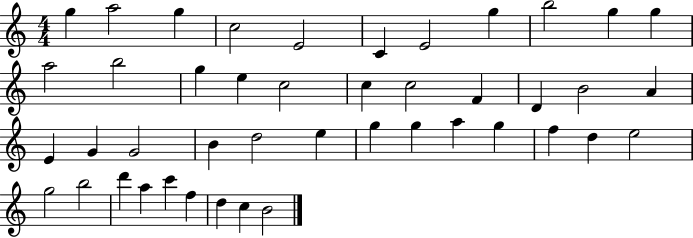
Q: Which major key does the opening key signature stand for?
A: C major